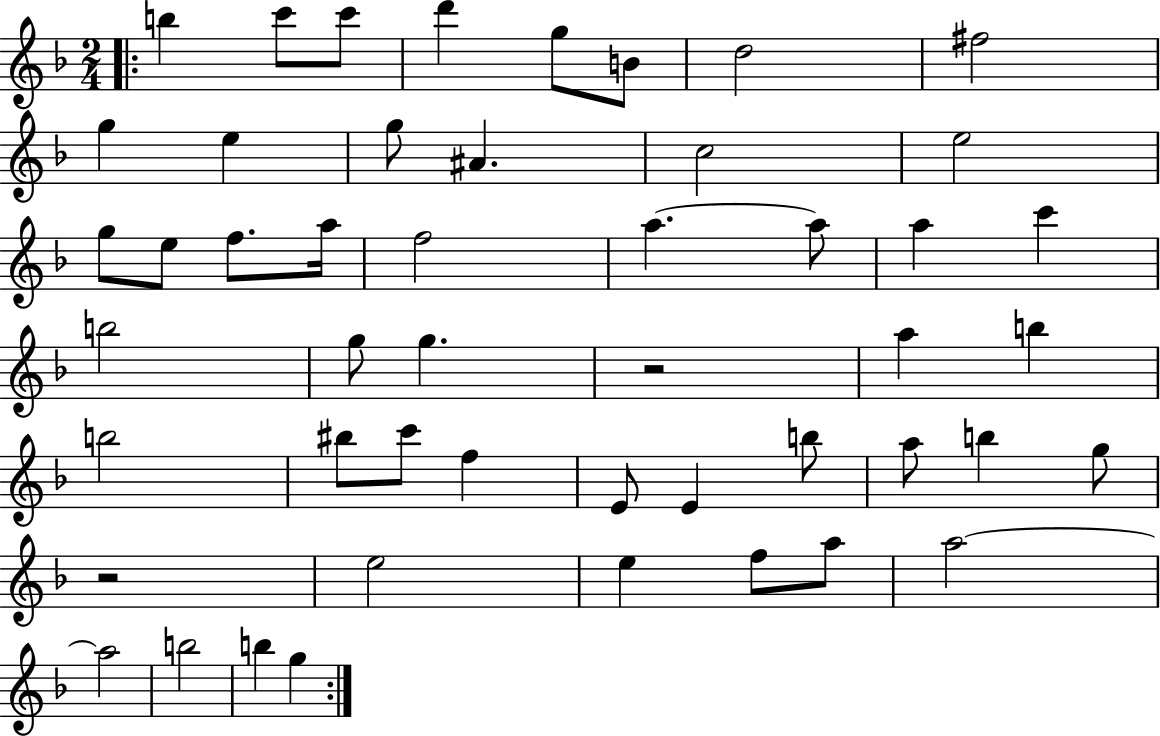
{
  \clef treble
  \numericTimeSignature
  \time 2/4
  \key f \major
  \repeat volta 2 { \bar ".|:" b''4 c'''8 c'''8 | d'''4 g''8 b'8 | d''2 | fis''2 | \break g''4 e''4 | g''8 ais'4. | c''2 | e''2 | \break g''8 e''8 f''8. a''16 | f''2 | a''4.~ a''8 | a''4 c'''4 | \break b''2 | g''8 g''4. | r2 | a''4 b''4 | \break b''2 | bis''8 c'''8 f''4 | e'8 e'4 b''8 | a''8 b''4 g''8 | \break r2 | e''2 | e''4 f''8 a''8 | a''2~ | \break a''2 | b''2 | b''4 g''4 | }
}